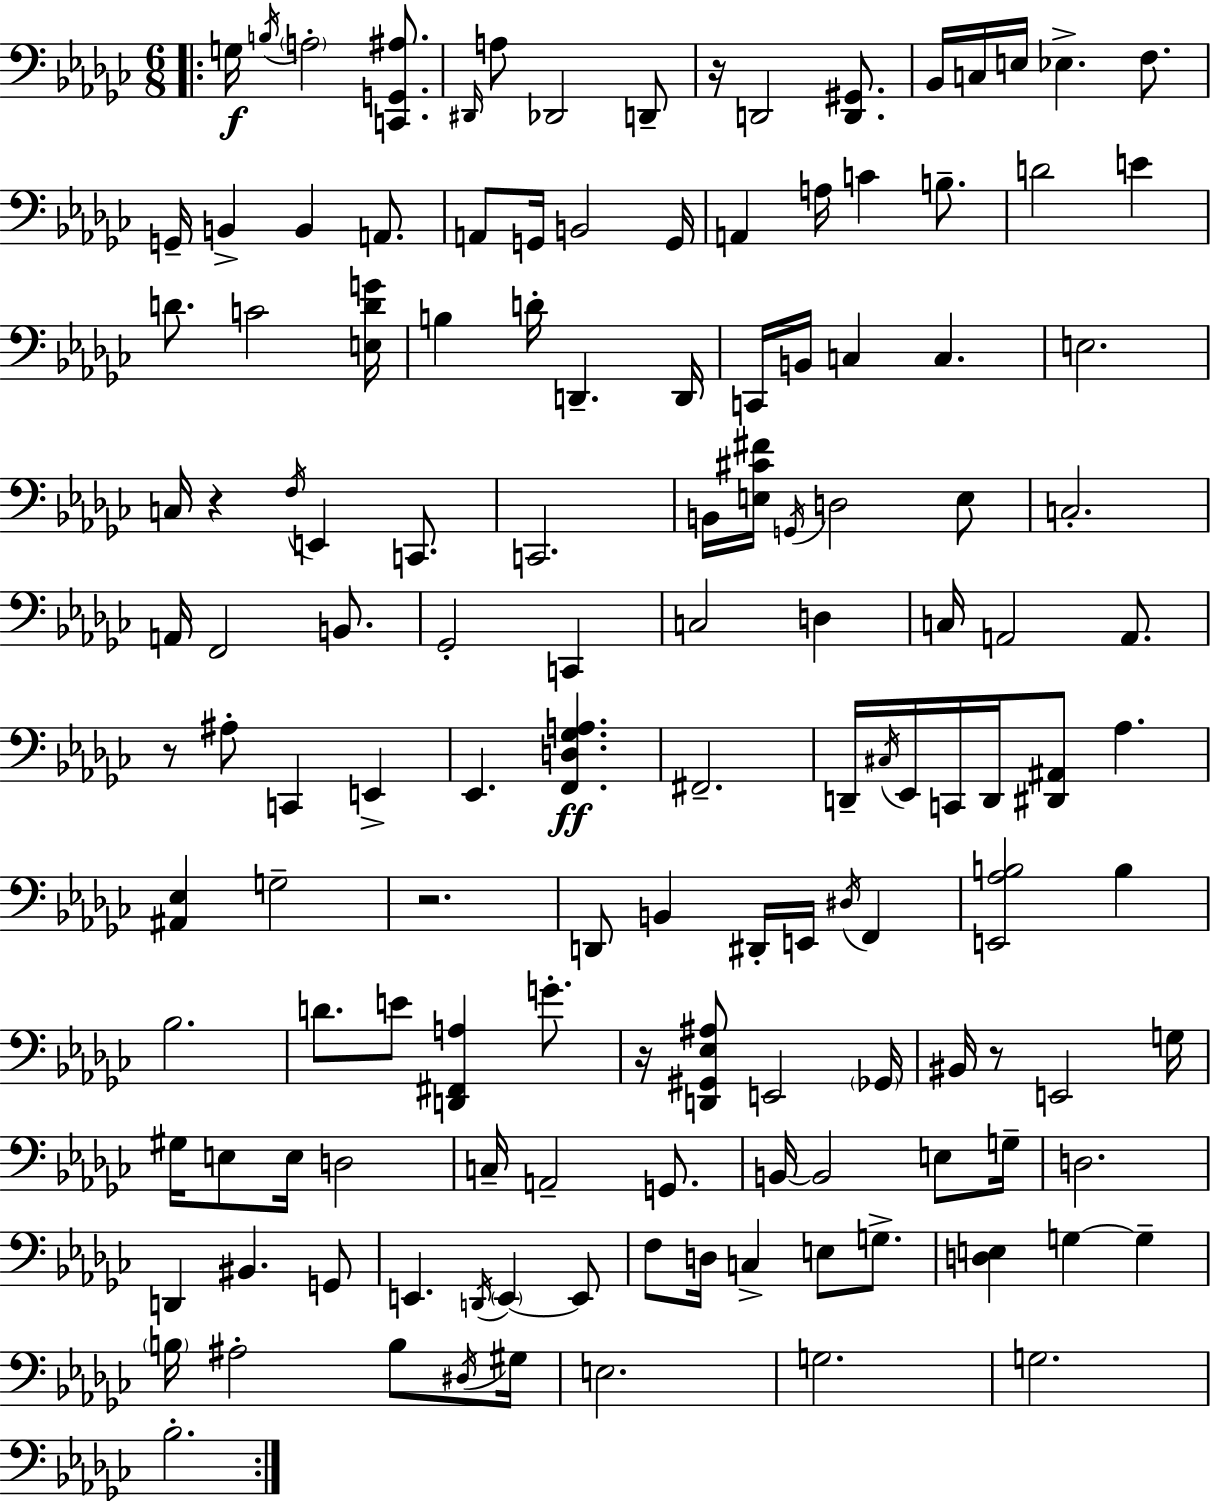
{
  \clef bass
  \numericTimeSignature
  \time 6/8
  \key ees \minor
  \repeat volta 2 { \bar ".|:" g16\f \acciaccatura { b16 } \parenthesize a2-. <c, g, ais>8. | \grace { dis,16 } a8 des,2 d,8-- | r16 d,2 <d, gis,>8. | bes,16 c16 e16 ees4.-> f8. | \break g,16-- b,4-> b,4 a,8. | a,8 g,16 b,2 g,16 | a,4 a16 c'4 b8.-- | d'2 e'4 | \break d'8. c'2 <e d' g'>16 | b4 d'16-. d,4.-- d,16 | c,16 b,16 c4 c4. | e2. | \break c16 r4 \acciaccatura { f16 } e,4 c,8. | c,2. | b,16 <e cis' fis'>16 \acciaccatura { g,16 } d2 e8 | c2.-. | \break a,16 f,2 b,8. | ges,2-. c,4 | c2 d4 | c16 a,2 a,8. | \break r8 ais8-. c,4 e,4-> | ees,4. <f, d ges a>4.\ff | fis,2.-- | d,16-- \acciaccatura { cis16 } ees,16 c,16 d,16 <dis, ais,>8 aes4. | \break <ais, ees>4 g2-- | r2. | d,8 b,4 dis,16-. e,16 \acciaccatura { dis16 } f,4 | <e, aes b>2 b4 | \break bes2. | d'8. e'8 <d, fis, a>4 g'8.-. | r16 <d, gis, ees ais>8 e,2 \parenthesize ges,16 | bis,16 r8 e,2 g16 | \break gis16 e8 e16 d2 | c16-- a,2-- g,8. | b,16~ b,2 e8 g16-- | d2. | \break d,4 bis,4. g,8 | e,4. \acciaccatura { d,16 } \parenthesize e,4~ e,8 | f8 d16 c4-> e8 g8.-> | <d e>4 g4~ g4-- | \break \parenthesize b16 ais2-. b8 \acciaccatura { dis16 } gis16 | e2. | g2. | g2. | \break bes2.-. | }
}